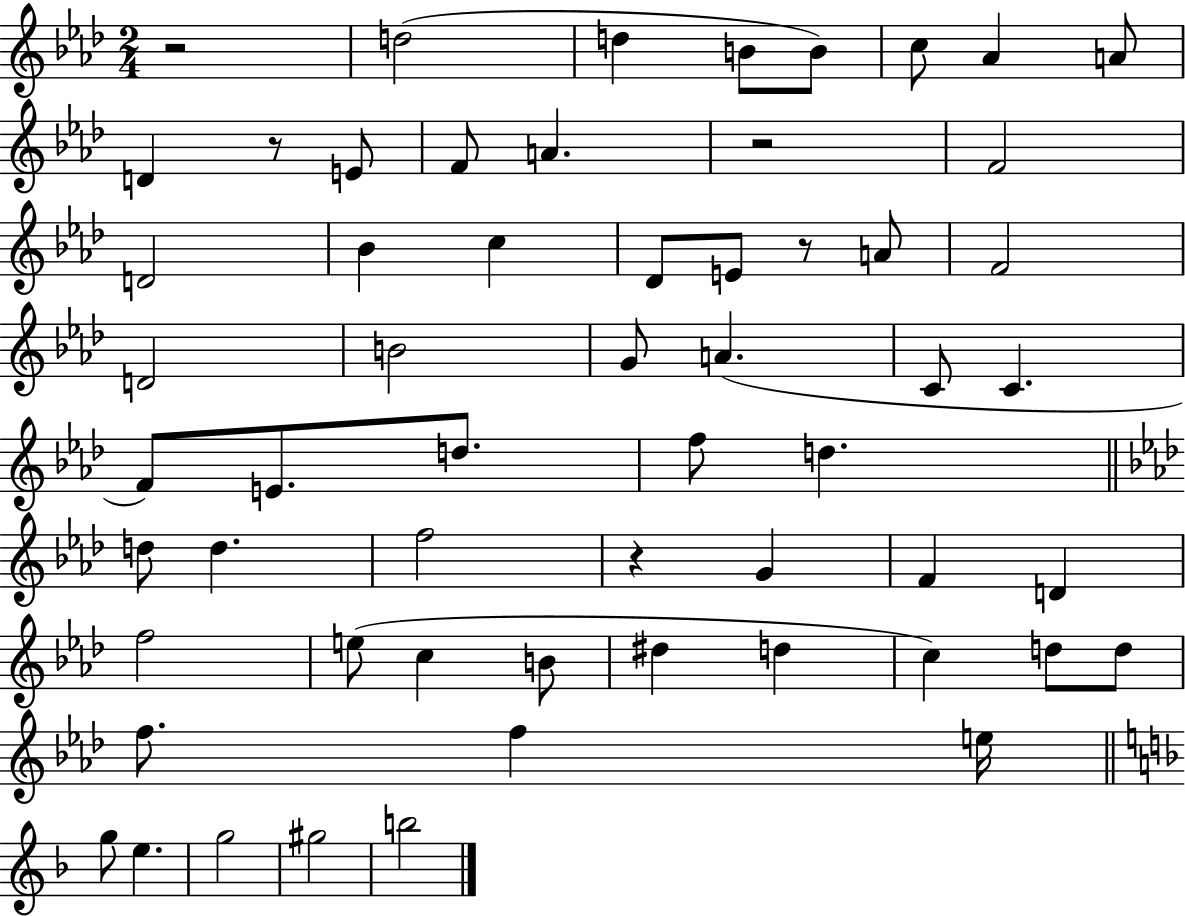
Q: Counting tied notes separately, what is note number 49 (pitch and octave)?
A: G5